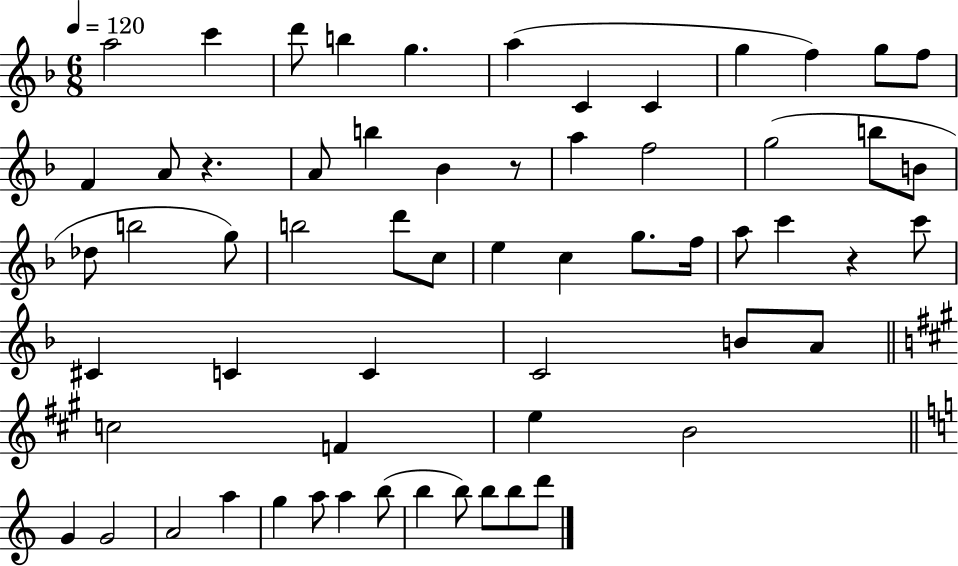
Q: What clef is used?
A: treble